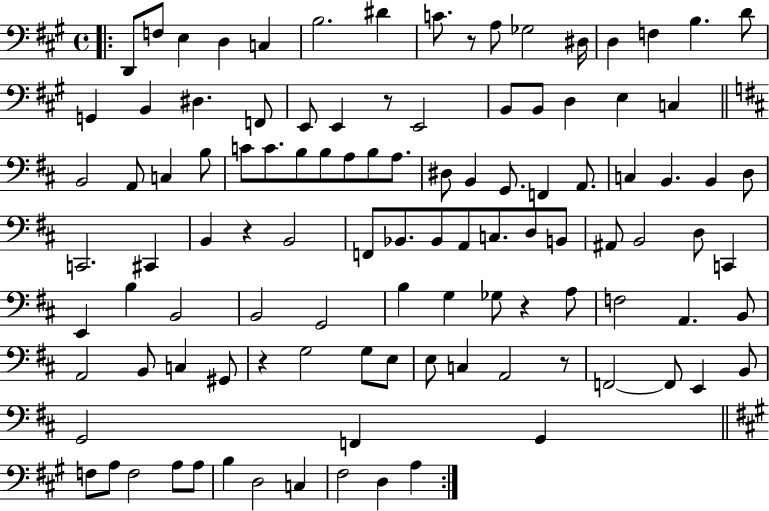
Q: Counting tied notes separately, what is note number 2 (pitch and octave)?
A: F3